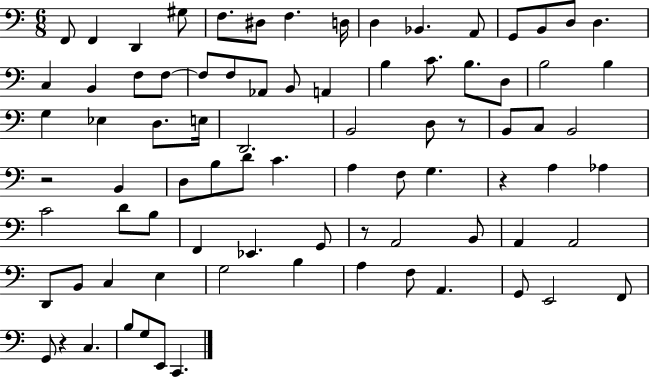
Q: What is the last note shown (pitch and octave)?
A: C2